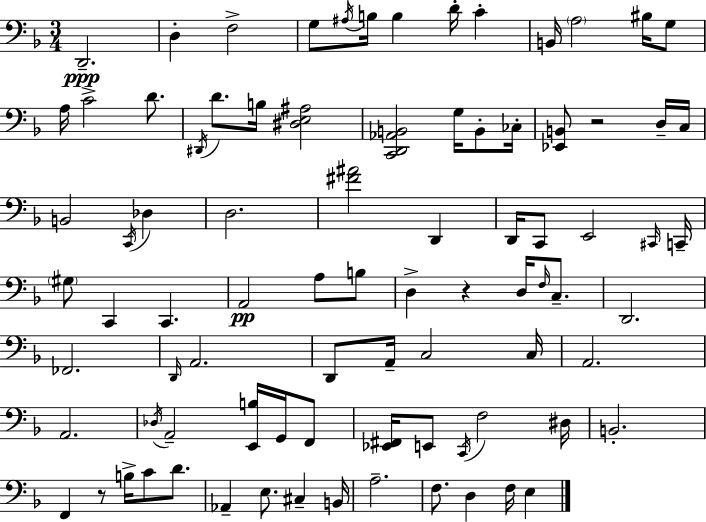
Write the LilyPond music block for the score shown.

{
  \clef bass
  \numericTimeSignature
  \time 3/4
  \key d \minor
  d,2.--\ppp | d4-. f2-> | g8 \acciaccatura { ais16 } b16 b4 d'16-. c'4-. | b,16 \parenthesize a2 bis16 g8 | \break a16 c'2-> d'8. | \acciaccatura { dis,16 } d'8. b16 <dis e ais>2 | <c, d, aes, b,>2 g16 b,8-. ces16-. | <ees, b,>8 r2 d16-- c16 | \break b,2 \acciaccatura { c,16 } des4 | d2. | <fis' ais'>2 d,4 | d,16 c,8 e,2 \grace { cis,16 } c,16-- | \break \parenthesize gis8 c,4 c,4. | a,2\pp a8 b8 | d4-> r4 d16 \grace { f16 } c8.-- | d,2. | \break fes,2. | \grace { d,16 } a,2. | d,8 a,16-- c2 c16 | a,2. | \break a,2. | \acciaccatura { des16 } a,2-- <e, b>16 g,16 f,8 | <ees, fis,>16 e,8 \acciaccatura { c,16 } f2 dis16 | b,2.-. | \break f,4 r8 b16-> c'8 d'8. | aes,4-- e8. cis4-- b,16 | a2.-- | f8. d4 f16 e4 | \break \bar "|."
}